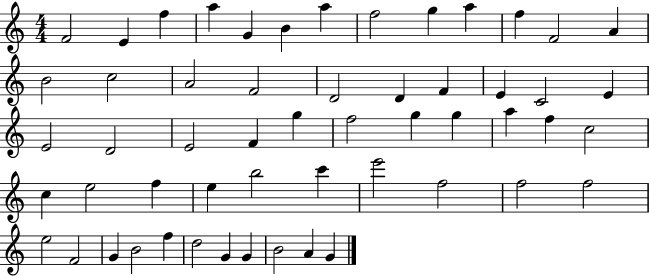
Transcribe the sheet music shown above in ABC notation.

X:1
T:
M:4/4
L:1/8
K:C
F4 E2 f2 | a2 G2 B2 a2 | f4 g2 a2 | f2 F4 A2 |
B4 c4 | A4 F4 | D4 D2 F2 | E2 C4 E2 |
E4 D4 | E4 F2 g2 | f4 g2 g2 | a2 f2 c4 |
c2 e4 f2 | e2 b4 c'2 | e'4 f4 | f4 f4 |
e4 F4 | G2 B4 f2 | d4 G2 G2 | B4 A2 G2 |]